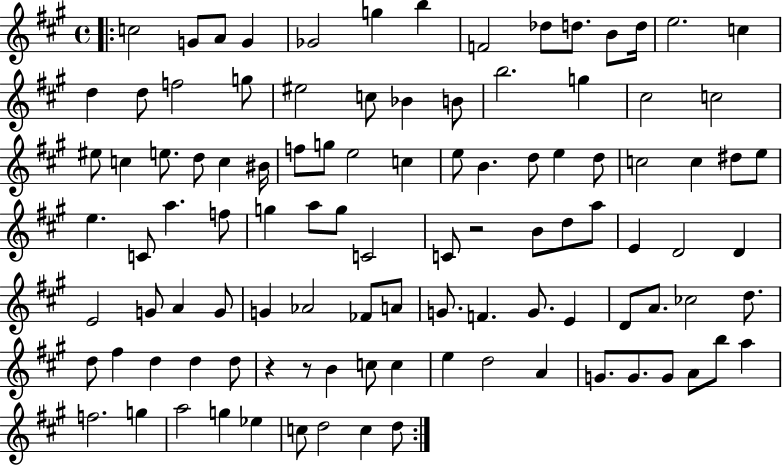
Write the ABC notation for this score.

X:1
T:
M:C
L:1/8
K:A
|: =c4 =G A =G2 | _G4 =g2 b2 | =F4 _d =d3/2 B =d/2 | e6 =c2 |
d2 d =f4 =g | ^e4 =c _B2 =B | b6 =g2 | c4 =c4 |
^e =c2 =e3/2 d =c2 ^B/2 | =f =g e4 =c2 | e B3 d e2 d | =c4 =c2 ^d e |
e3 =C a3 =f | =g2 a =g =C4 | =C z4 B d a | E2 D4 D2 |
E4 =G A2 =G | =G2 _A4 _F =A | =G3/2 =F3 =G3/2 E2 | D A3/2 _c4 d3/2 |
d f2 d2 d2 d | z2 z B2 =c =c2 | e2 d4 A2 | =G3/2 =G3/2 =G A b a2 |
=f6 =g2 | a4 =g2 _e2 | =c d4 =c2 d :|